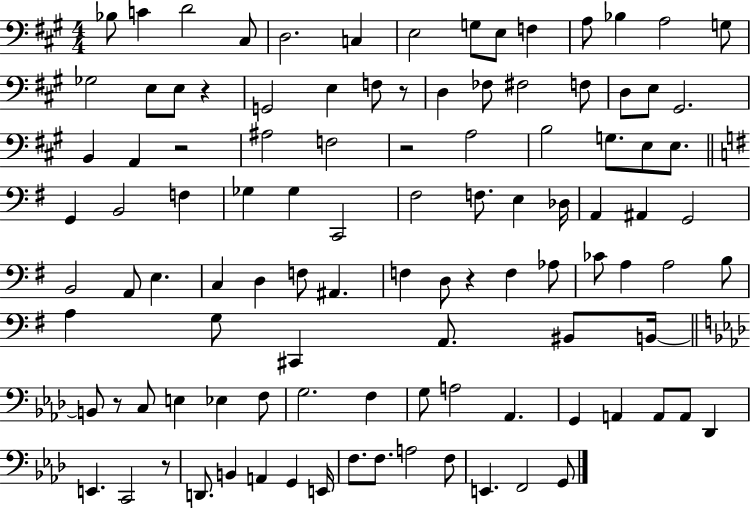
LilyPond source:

{
  \clef bass
  \numericTimeSignature
  \time 4/4
  \key a \major
  bes8 c'4 d'2 cis8 | d2. c4 | e2 g8 e8 f4 | a8 bes4 a2 g8 | \break ges2 e8 e8 r4 | g,2 e4 f8 r8 | d4 fes8 fis2 f8 | d8 e8 gis,2. | \break b,4 a,4 r2 | ais2 f2 | r2 a2 | b2 g8. e8 e8. | \break \bar "||" \break \key e \minor g,4 b,2 f4 | ges4 ges4 c,2 | fis2 f8. e4 des16 | a,4 ais,4 g,2 | \break b,2 a,8 e4. | c4 d4 f8 ais,4. | f4 d8 r4 f4 aes8 | ces'8 a4 a2 b8 | \break a4 g8 cis,4 a,8. bis,8 b,16~ | \bar "||" \break \key f \minor b,8 r8 c8 e4 ees4 f8 | g2. f4 | g8 a2 aes,4. | g,4 a,4 a,8 a,8 des,4 | \break e,4. c,2 r8 | d,8. b,4 a,4 g,4 e,16 | f8. f8. a2 f8 | e,4. f,2 g,8 | \break \bar "|."
}